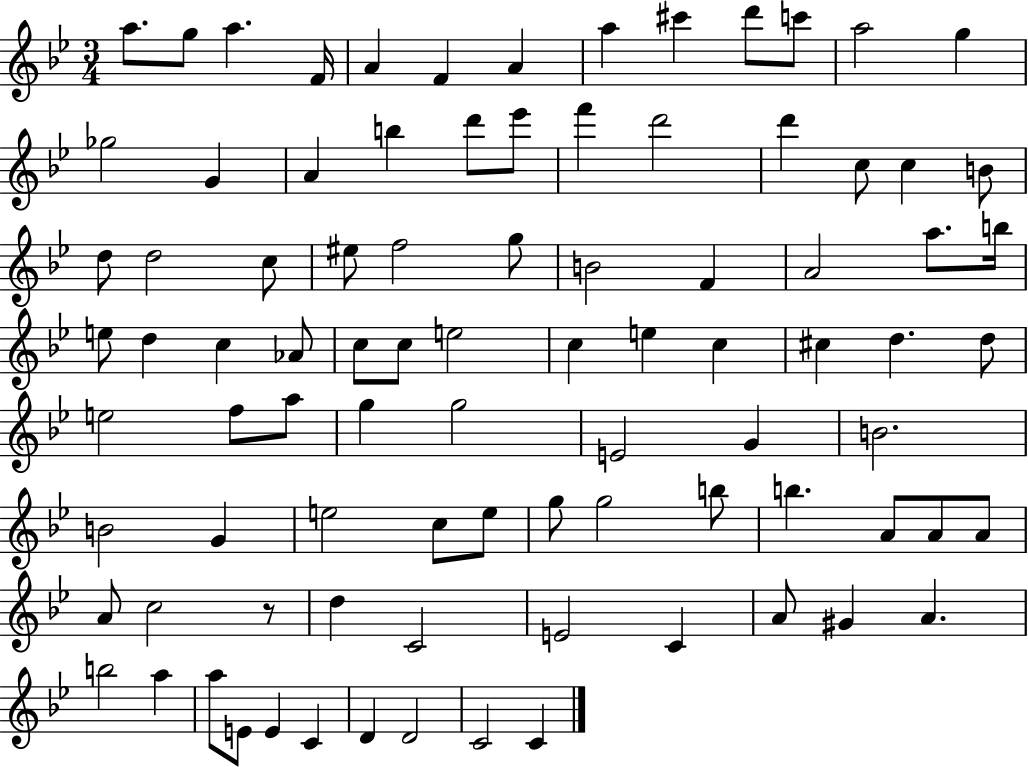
{
  \clef treble
  \numericTimeSignature
  \time 3/4
  \key bes \major
  a''8. g''8 a''4. f'16 | a'4 f'4 a'4 | a''4 cis'''4 d'''8 c'''8 | a''2 g''4 | \break ges''2 g'4 | a'4 b''4 d'''8 ees'''8 | f'''4 d'''2 | d'''4 c''8 c''4 b'8 | \break d''8 d''2 c''8 | eis''8 f''2 g''8 | b'2 f'4 | a'2 a''8. b''16 | \break e''8 d''4 c''4 aes'8 | c''8 c''8 e''2 | c''4 e''4 c''4 | cis''4 d''4. d''8 | \break e''2 f''8 a''8 | g''4 g''2 | e'2 g'4 | b'2. | \break b'2 g'4 | e''2 c''8 e''8 | g''8 g''2 b''8 | b''4. a'8 a'8 a'8 | \break a'8 c''2 r8 | d''4 c'2 | e'2 c'4 | a'8 gis'4 a'4. | \break b''2 a''4 | a''8 e'8 e'4 c'4 | d'4 d'2 | c'2 c'4 | \break \bar "|."
}